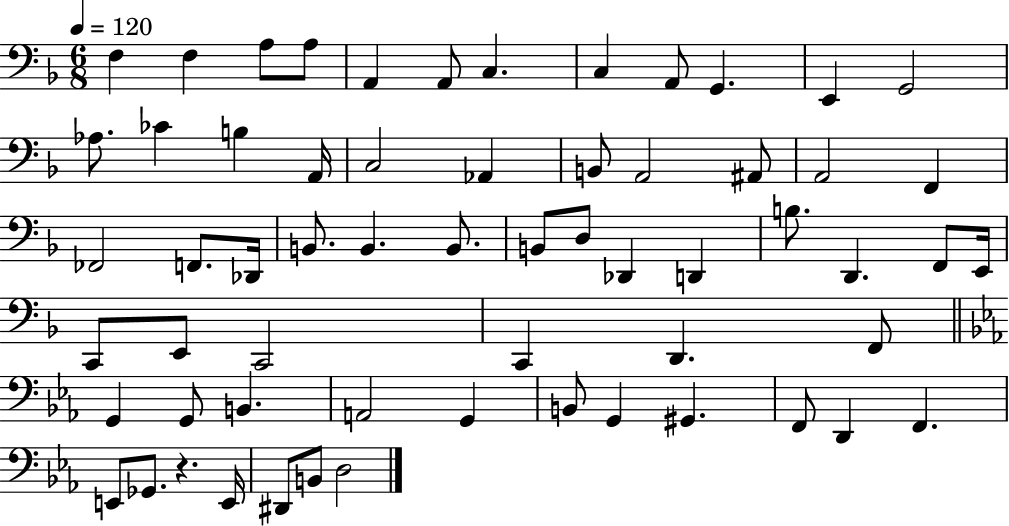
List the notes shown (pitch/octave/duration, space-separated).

F3/q F3/q A3/e A3/e A2/q A2/e C3/q. C3/q A2/e G2/q. E2/q G2/h Ab3/e. Cb4/q B3/q A2/s C3/h Ab2/q B2/e A2/h A#2/e A2/h F2/q Fb2/h F2/e. Db2/s B2/e. B2/q. B2/e. B2/e D3/e Db2/q D2/q B3/e. D2/q. F2/e E2/s C2/e E2/e C2/h C2/q D2/q. F2/e G2/q G2/e B2/q. A2/h G2/q B2/e G2/q G#2/q. F2/e D2/q F2/q. E2/e Gb2/e. R/q. E2/s D#2/e B2/e D3/h